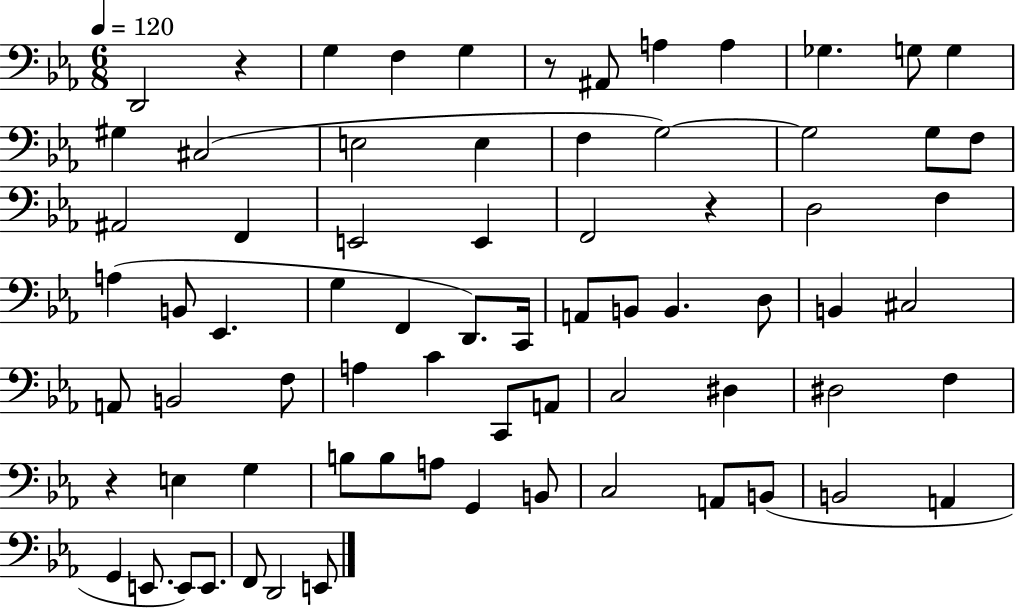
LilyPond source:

{
  \clef bass
  \numericTimeSignature
  \time 6/8
  \key ees \major
  \tempo 4 = 120
  d,2 r4 | g4 f4 g4 | r8 ais,8 a4 a4 | ges4. g8 g4 | \break gis4 cis2( | e2 e4 | f4 g2~) | g2 g8 f8 | \break ais,2 f,4 | e,2 e,4 | f,2 r4 | d2 f4 | \break a4( b,8 ees,4. | g4 f,4 d,8.) c,16 | a,8 b,8 b,4. d8 | b,4 cis2 | \break a,8 b,2 f8 | a4 c'4 c,8 a,8 | c2 dis4 | dis2 f4 | \break r4 e4 g4 | b8 b8 a8 g,4 b,8 | c2 a,8 b,8( | b,2 a,4 | \break g,4 e,8. e,8) e,8. | f,8 d,2 e,8 | \bar "|."
}